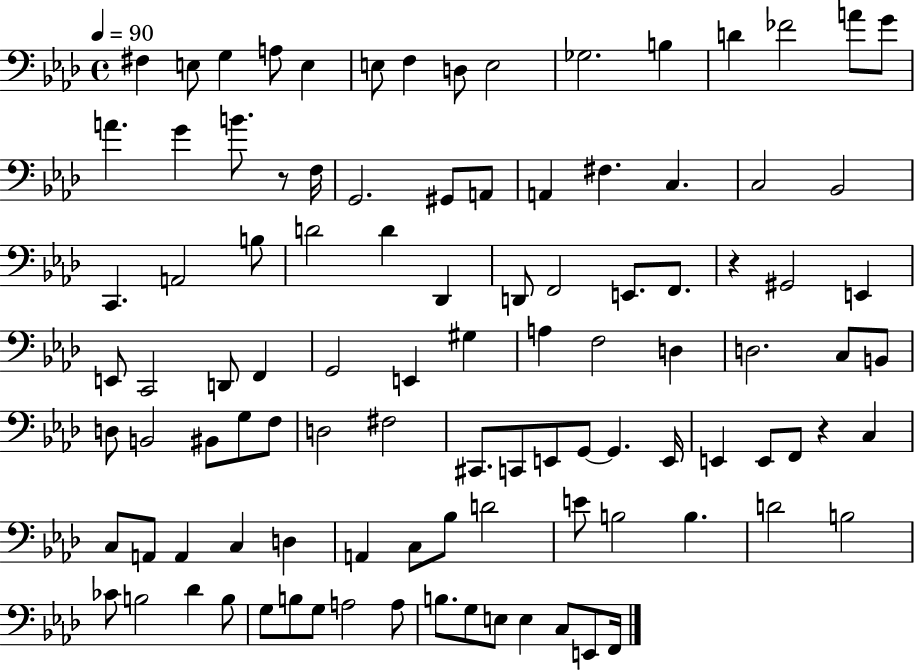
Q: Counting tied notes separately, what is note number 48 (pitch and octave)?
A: F3